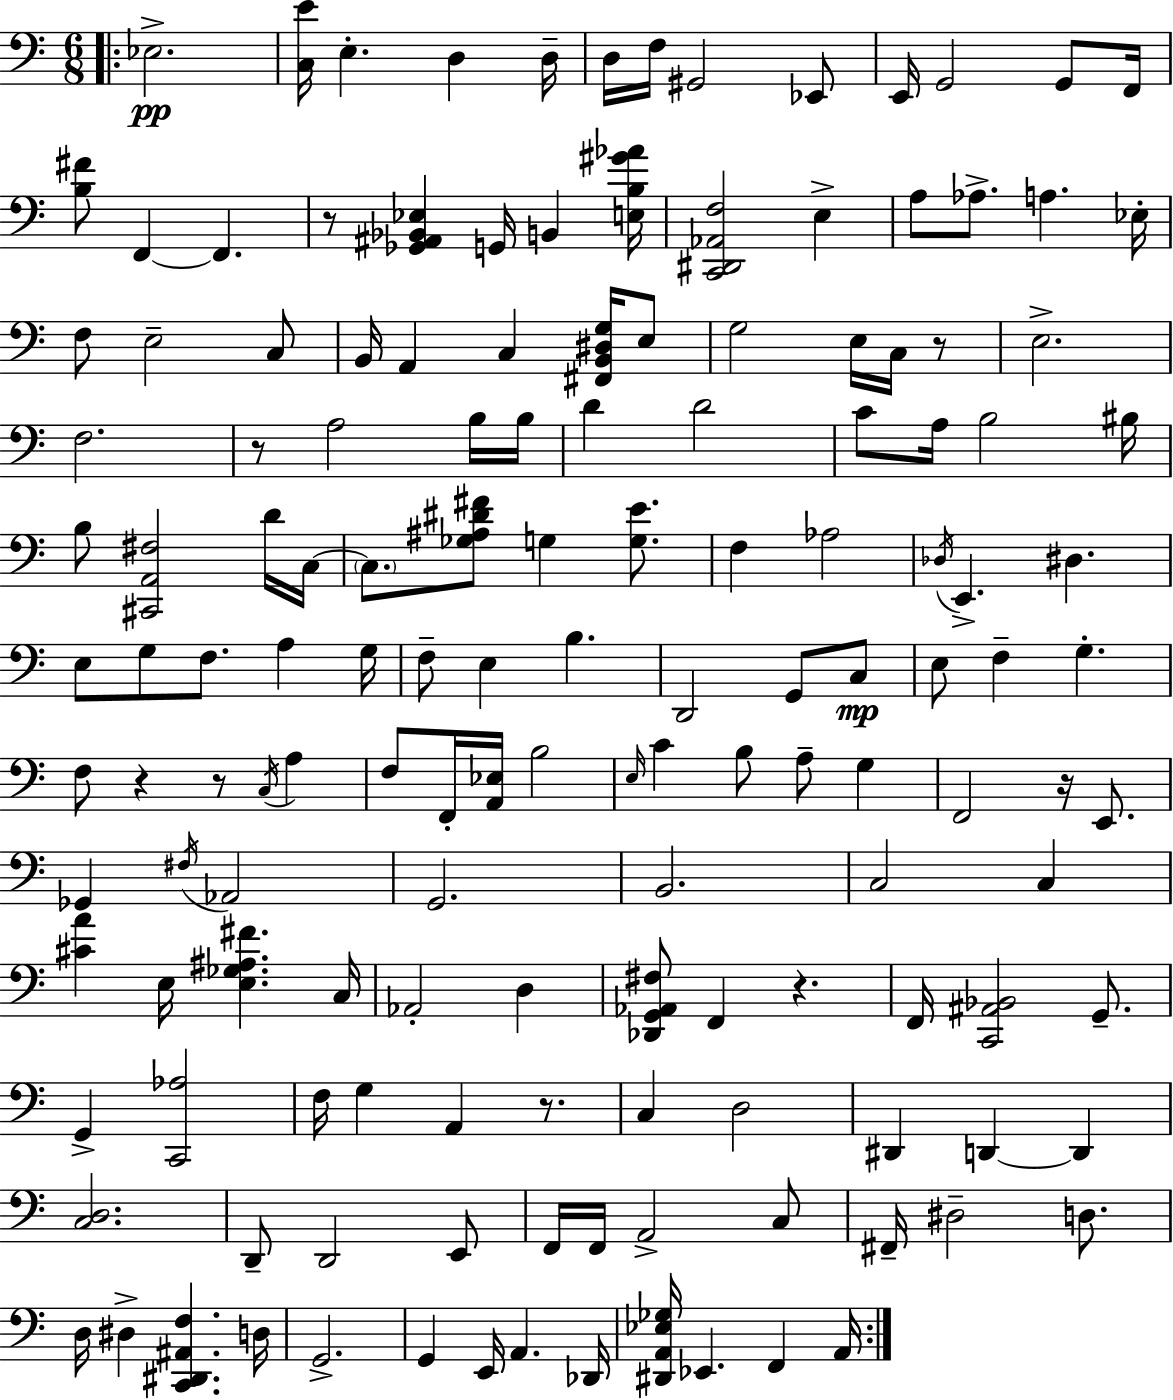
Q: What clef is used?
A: bass